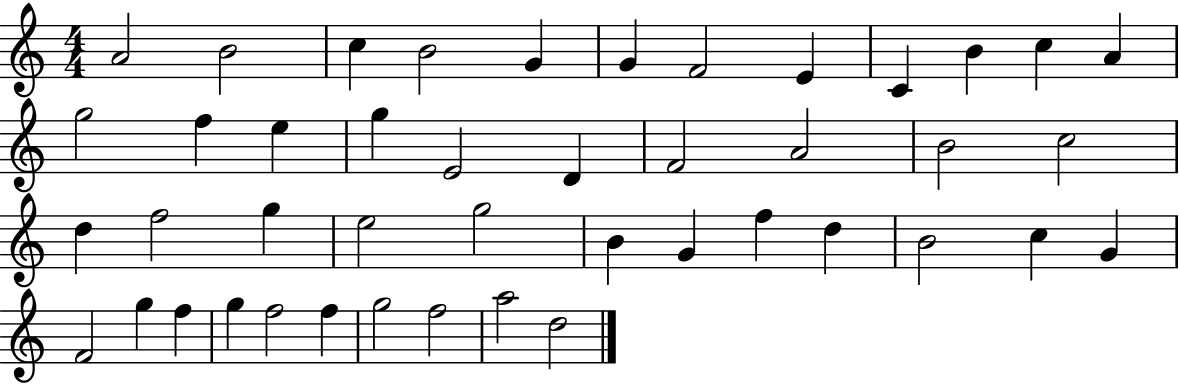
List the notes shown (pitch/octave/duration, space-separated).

A4/h B4/h C5/q B4/h G4/q G4/q F4/h E4/q C4/q B4/q C5/q A4/q G5/h F5/q E5/q G5/q E4/h D4/q F4/h A4/h B4/h C5/h D5/q F5/h G5/q E5/h G5/h B4/q G4/q F5/q D5/q B4/h C5/q G4/q F4/h G5/q F5/q G5/q F5/h F5/q G5/h F5/h A5/h D5/h